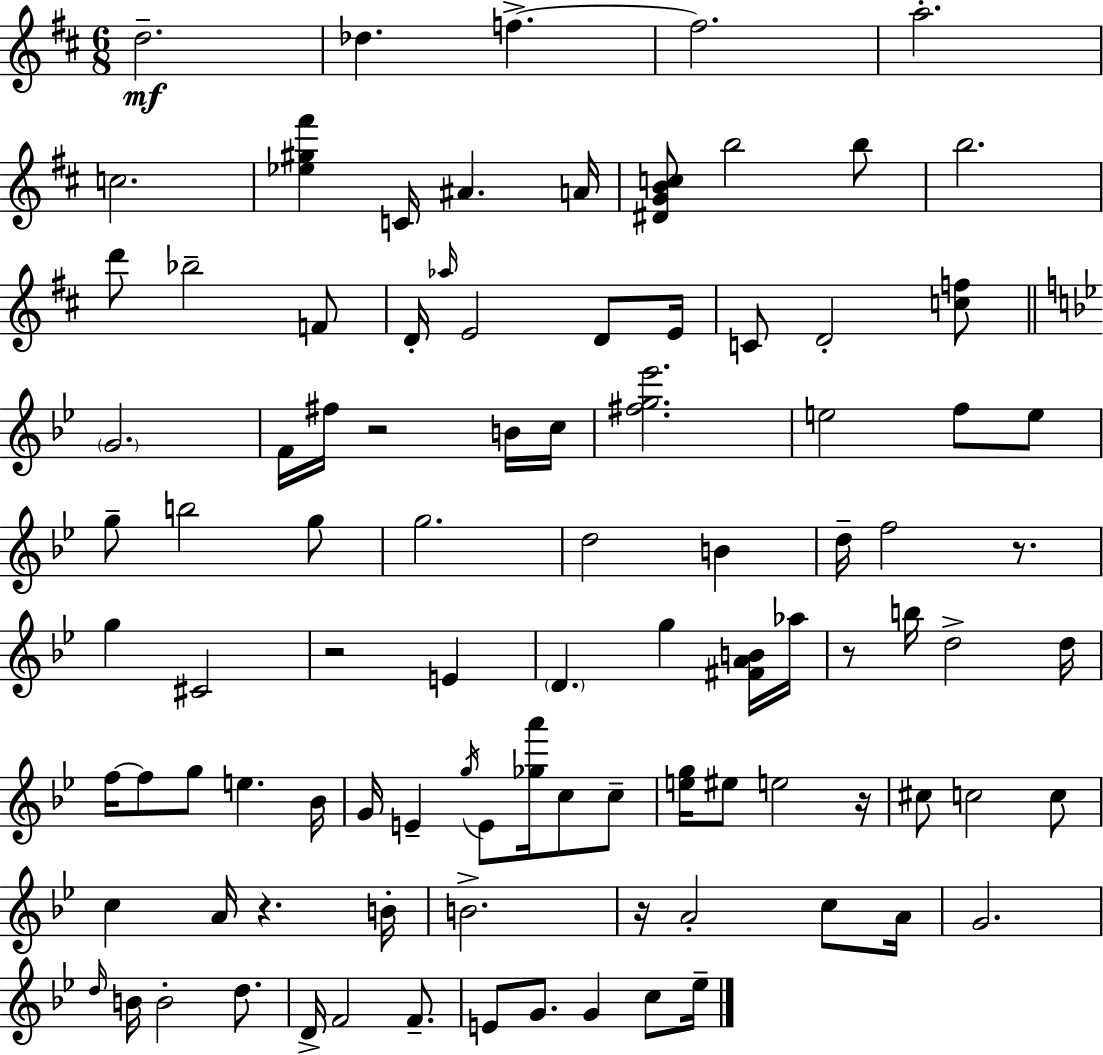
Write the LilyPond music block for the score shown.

{
  \clef treble
  \numericTimeSignature
  \time 6/8
  \key d \major
  d''2.--\mf | des''4. f''4.->~ | f''2. | a''2.-. | \break c''2. | <ees'' gis'' fis'''>4 c'16 ais'4. a'16 | <dis' g' b' c''>8 b''2 b''8 | b''2. | \break d'''8 bes''2-- f'8 | d'16-. \grace { aes''16 } e'2 d'8 e'16 | c'8 d'2-. <c'' f''>8 | \bar "||" \break \key bes \major \parenthesize g'2. | f'16 fis''16 r2 b'16 c''16 | <fis'' g'' ees'''>2. | e''2 f''8 e''8 | \break g''8-- b''2 g''8 | g''2. | d''2 b'4 | d''16-- f''2 r8. | \break g''4 cis'2 | r2 e'4 | \parenthesize d'4. g''4 <fis' a' b'>16 aes''16 | r8 b''16 d''2-> d''16 | \break f''16~ f''8 g''8 e''4. bes'16 | g'16 e'4-- \acciaccatura { g''16 } e'8 <ges'' a'''>16 c''8 c''8-- | <e'' g''>16 eis''8 e''2 r16 | cis''8 c''2 c''8 | \break c''4 a'16 r4. b'16-. | b'2.-> | r16 a'2-. c''8 a'16 | g'2. | \break \grace { d''16 } b'16 b'2-. d''8. | d'16-> f'2 f'8.-- | e'8 g'8. g'4 c''8 ees''16-- | \bar "|."
}